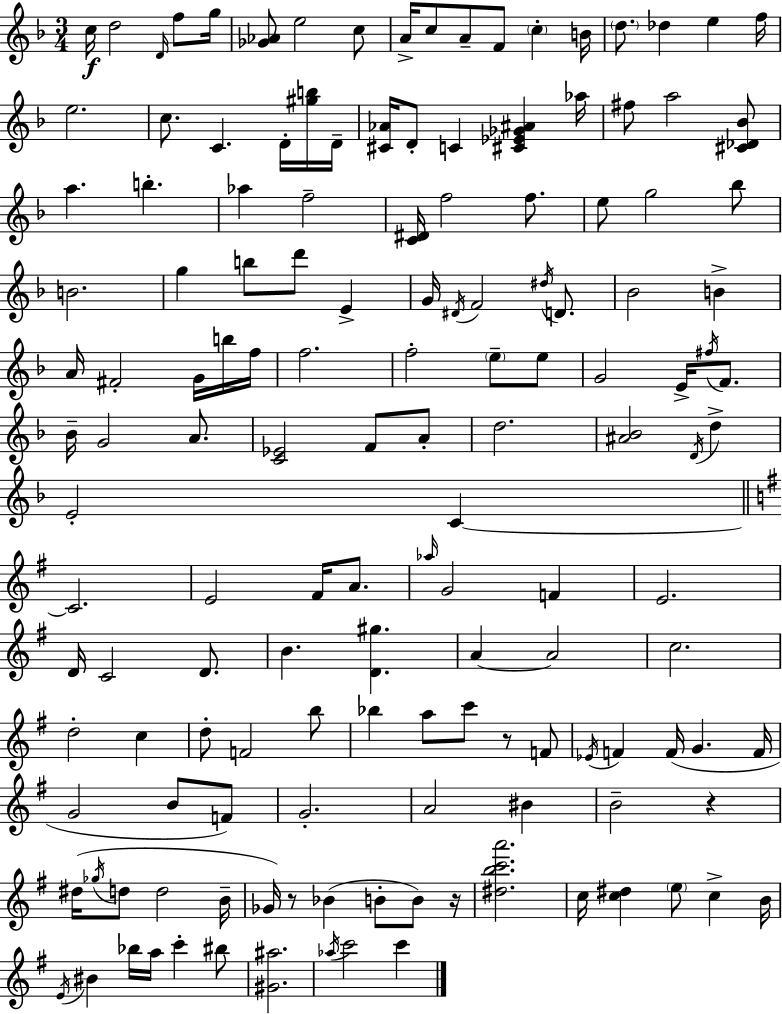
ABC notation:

X:1
T:
M:3/4
L:1/8
K:F
!f!c/2 d4 {D/2} f g/2 | [_G_A] e4 c | !accent!A/2 c !tenuto!A F .c2 =B/2 | d3/2 _d2 e2 f/2 |
e6 | c3/2 C3 .D/2 [^g=b]/2 !tenuto!D/2 | [^C_A]/2 .D =C2 [^C_E_G^A]2 _a/2 | ^f a4 [^C_DB] |
a3 .=b3 | _a2 !tenuto!f4 | [C^D]/2 f4 f3/2 | e g4 b |
=B6 | g2 =b d' !accent!E2 | G/2 {/^D/2} F4 {/^d/2} =D3/2 | B4 !accent!=B2 |
A/2 .^F4 G/2 =b/2 =f/2 | f6 | .f4 !tenuto!e e | G4 !accent!E/2 {/^f/2} =F3/2 |
!tenuto!B/2 G4 A3/2 | [C_E]4 F .A | d6 | [^AB]4 {/D/2} !accent!d2 |
.E4 C2- ||
K:Em
C6 | E4 F/2 A3/2 | {_a/2} G4 =F2 | E6 |
D/2 C4 D3/2 | B3 [D^g]3 | A2- A4 | c6 |
.d4 c2 | .d =F4 b | _b2 a c' z =F | {/_E/2} =F2 (=F/2 G3 =F/2 |
G4 B =F) | .G6 | A4 ^B2 | !tenuto!B4 z2 |
(^d/2 {/_g/2} =d =d4 !tenuto!B/2 | _G/2) z (_B2 .=B =B) z/2 | [^dbc'a']6 | c/2 [c^d]2 e !accent!c2 B/2 |
{/E/2} ^B2 _b/2 a/2 .c'2 ^b | [^G^a]6 | {/_a/2} c'4 c'2 |]